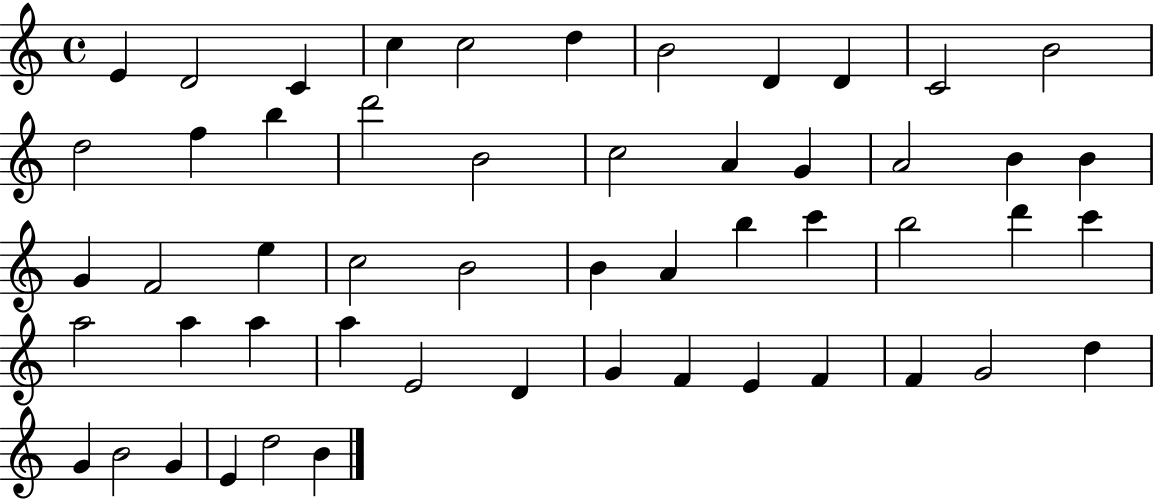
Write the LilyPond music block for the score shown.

{
  \clef treble
  \time 4/4
  \defaultTimeSignature
  \key c \major
  e'4 d'2 c'4 | c''4 c''2 d''4 | b'2 d'4 d'4 | c'2 b'2 | \break d''2 f''4 b''4 | d'''2 b'2 | c''2 a'4 g'4 | a'2 b'4 b'4 | \break g'4 f'2 e''4 | c''2 b'2 | b'4 a'4 b''4 c'''4 | b''2 d'''4 c'''4 | \break a''2 a''4 a''4 | a''4 e'2 d'4 | g'4 f'4 e'4 f'4 | f'4 g'2 d''4 | \break g'4 b'2 g'4 | e'4 d''2 b'4 | \bar "|."
}